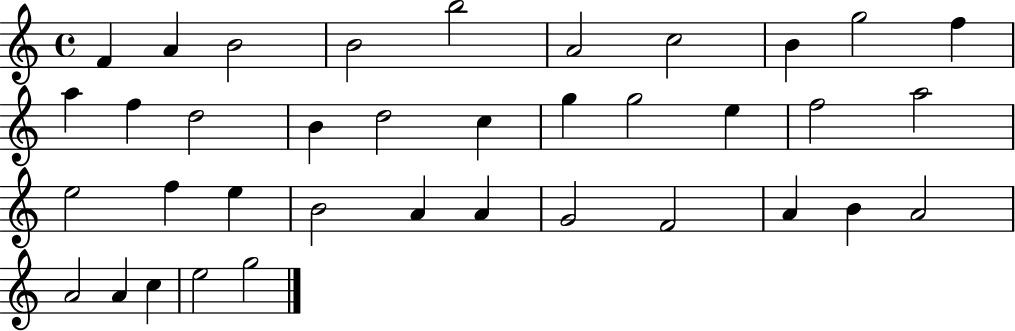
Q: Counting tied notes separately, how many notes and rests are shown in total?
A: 37